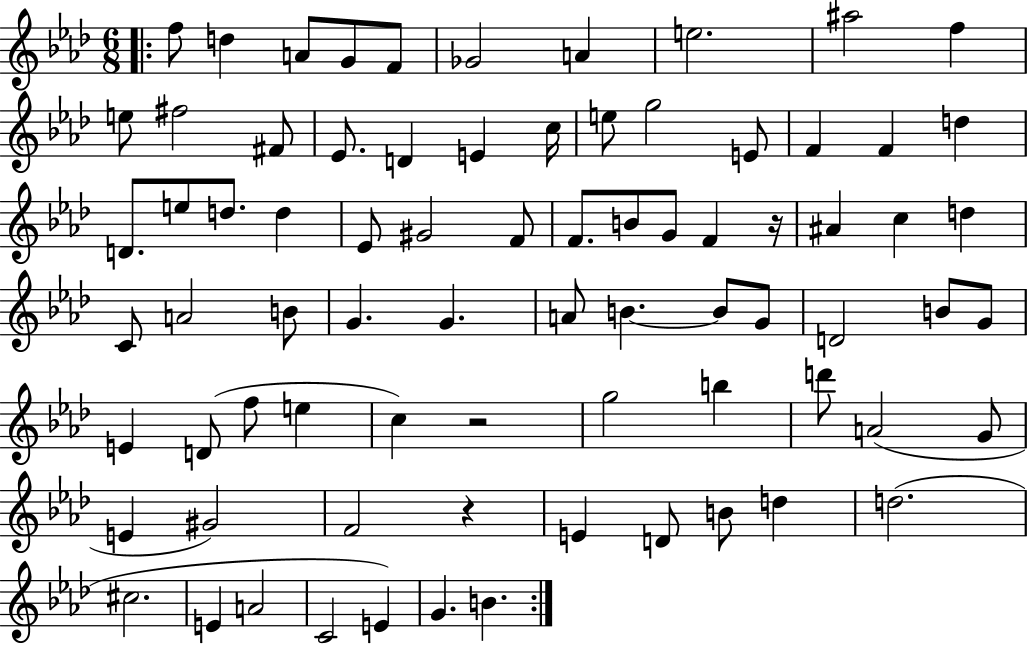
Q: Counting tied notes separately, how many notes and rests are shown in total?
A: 77